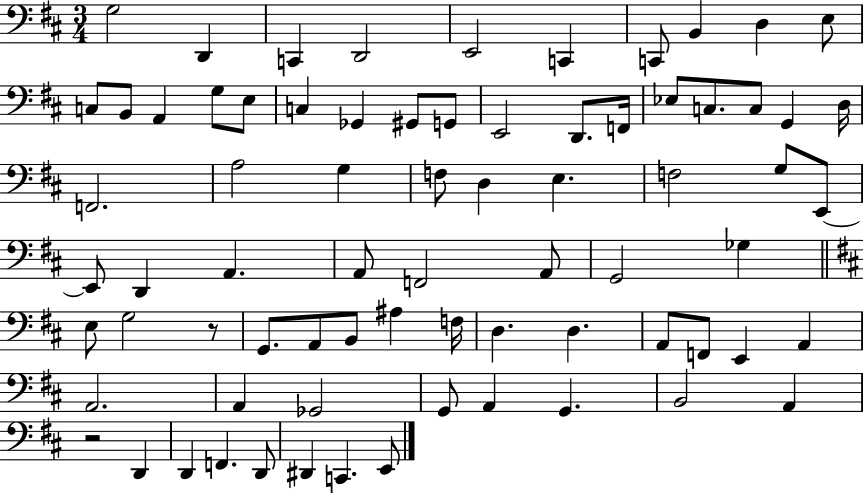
G3/h D2/q C2/q D2/h E2/h C2/q C2/e B2/q D3/q E3/e C3/e B2/e A2/q G3/e E3/e C3/q Gb2/q G#2/e G2/e E2/h D2/e. F2/s Eb3/e C3/e. C3/e G2/q D3/s F2/h. A3/h G3/q F3/e D3/q E3/q. F3/h G3/e E2/e E2/e D2/q A2/q. A2/e F2/h A2/e G2/h Gb3/q E3/e G3/h R/e G2/e. A2/e B2/e A#3/q F3/s D3/q. D3/q. A2/e F2/e E2/q A2/q A2/h. A2/q Gb2/h G2/e A2/q G2/q. B2/h A2/q R/h D2/q D2/q F2/q. D2/e D#2/q C2/q. E2/e